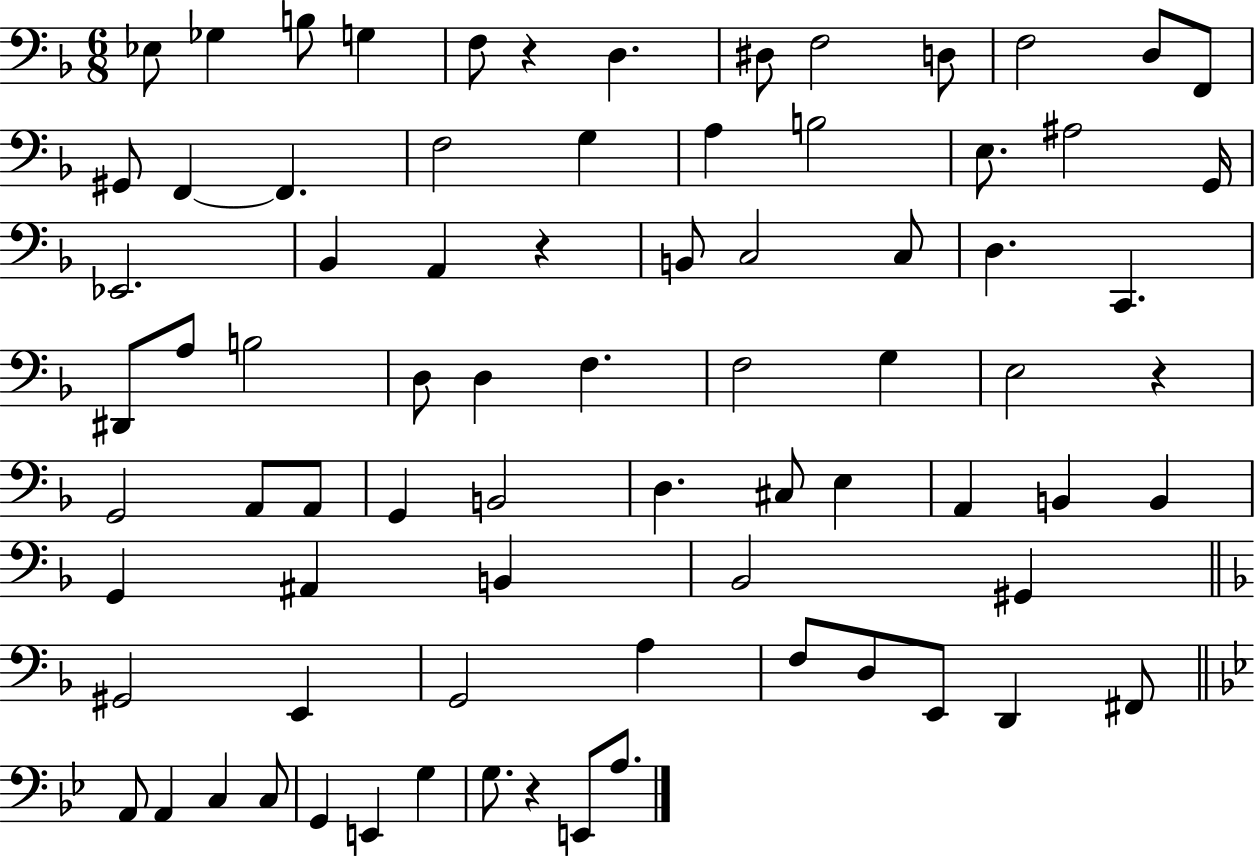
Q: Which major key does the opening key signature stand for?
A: F major